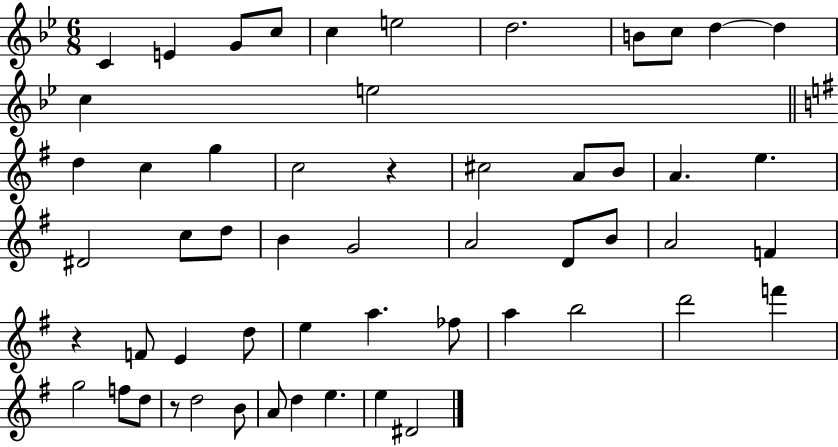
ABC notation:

X:1
T:
M:6/8
L:1/8
K:Bb
C2 =E2 G c | c2 =e4 | d6 | =B c d2- d2 |
c2 =e4 ||
K:G
d2 c2 g2 | c4 z2 | ^c4 A B | A3 e3 |
^D4 c =d | B2 G4 | A4 D B | A4 =F2 |
z2 =F E2 d | e2 a3 _f | a2 b4 | d'4 =f'2 |
g4 =f d | z d4 B | A d2 e3 | e2 ^D4 |]